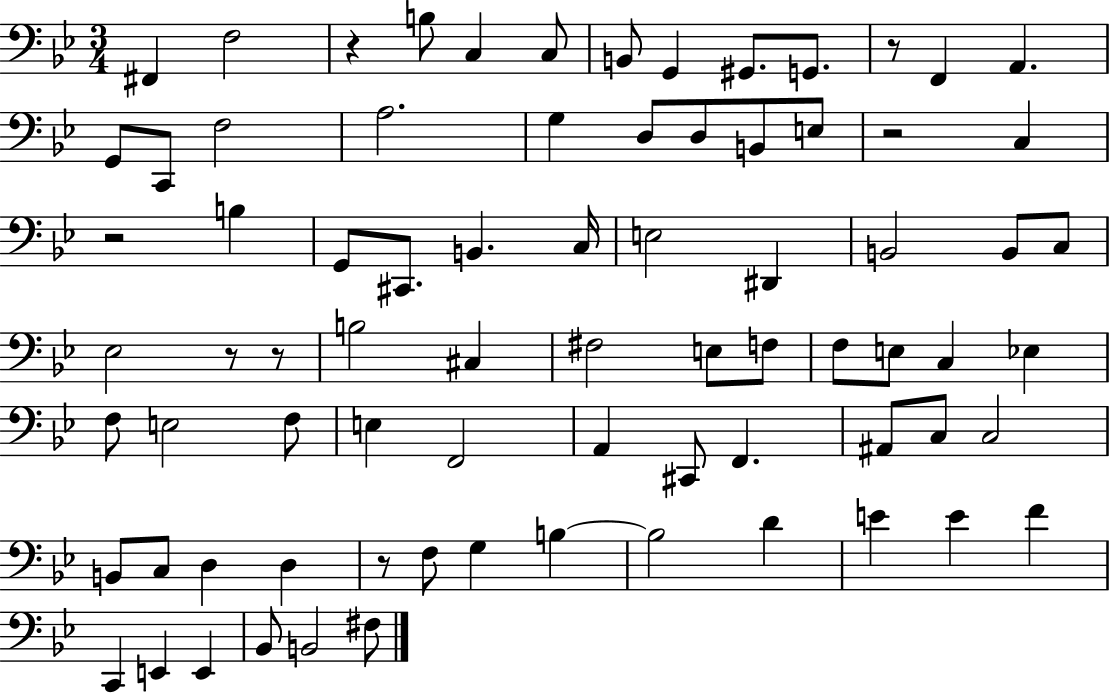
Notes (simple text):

F#2/q F3/h R/q B3/e C3/q C3/e B2/e G2/q G#2/e. G2/e. R/e F2/q A2/q. G2/e C2/e F3/h A3/h. G3/q D3/e D3/e B2/e E3/e R/h C3/q R/h B3/q G2/e C#2/e. B2/q. C3/s E3/h D#2/q B2/h B2/e C3/e Eb3/h R/e R/e B3/h C#3/q F#3/h E3/e F3/e F3/e E3/e C3/q Eb3/q F3/e E3/h F3/e E3/q F2/h A2/q C#2/e F2/q. A#2/e C3/e C3/h B2/e C3/e D3/q D3/q R/e F3/e G3/q B3/q B3/h D4/q E4/q E4/q F4/q C2/q E2/q E2/q Bb2/e B2/h F#3/e